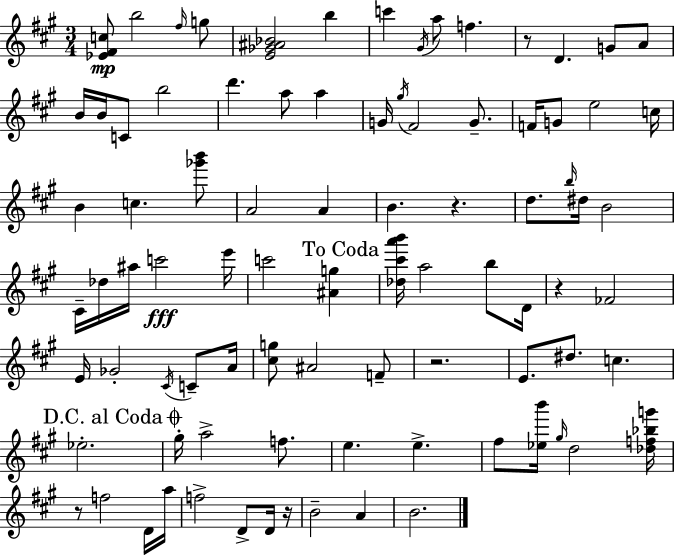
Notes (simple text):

[Eb4,F#4,C5]/e B5/h {F#5/s} G5/e [E4,Gb4,A#4,Bb4]/h B5/q C6/q {G#4/s} A5/e F5/q. R/e D4/q. G4/e A4/e B4/s B4/s C4/e B5/h D6/q. A5/e A5/q G4/s {G#5/s} F#4/h G4/e. F4/s G4/e E5/h C5/s B4/q C5/q. [Gb6,B6]/e A4/h A4/q B4/q. R/q. D5/e. {B5/s} D#5/s B4/h C#4/s Db5/s A#5/s C6/h E6/s C6/h [A#4,G5]/q [Db5,C#6,A6,B6]/s A5/h B5/e D4/s R/q Fb4/h E4/s Gb4/h {C#4/s} C4/e A4/s [C#5,G5]/e A#4/h F4/e R/h. E4/e. D#5/e. C5/q. Eb5/h. G#5/s A5/h F5/e. E5/q. E5/q. F#5/e [Eb5,B6]/s {G#5/s} D5/h [Db5,F5,Bb5,G6]/s R/e F5/h D4/s A5/s F5/h D4/e D4/s R/s B4/h A4/q B4/h.